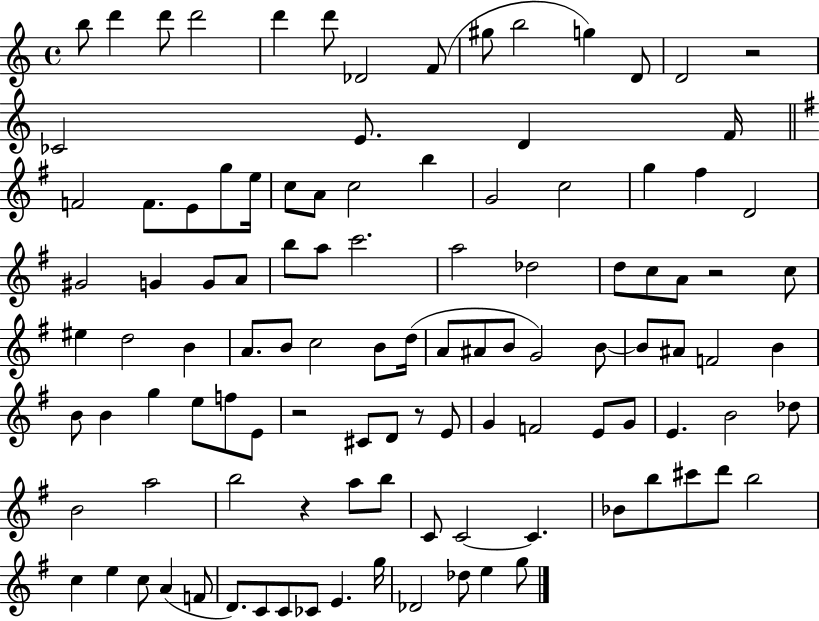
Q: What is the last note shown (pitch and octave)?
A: G5